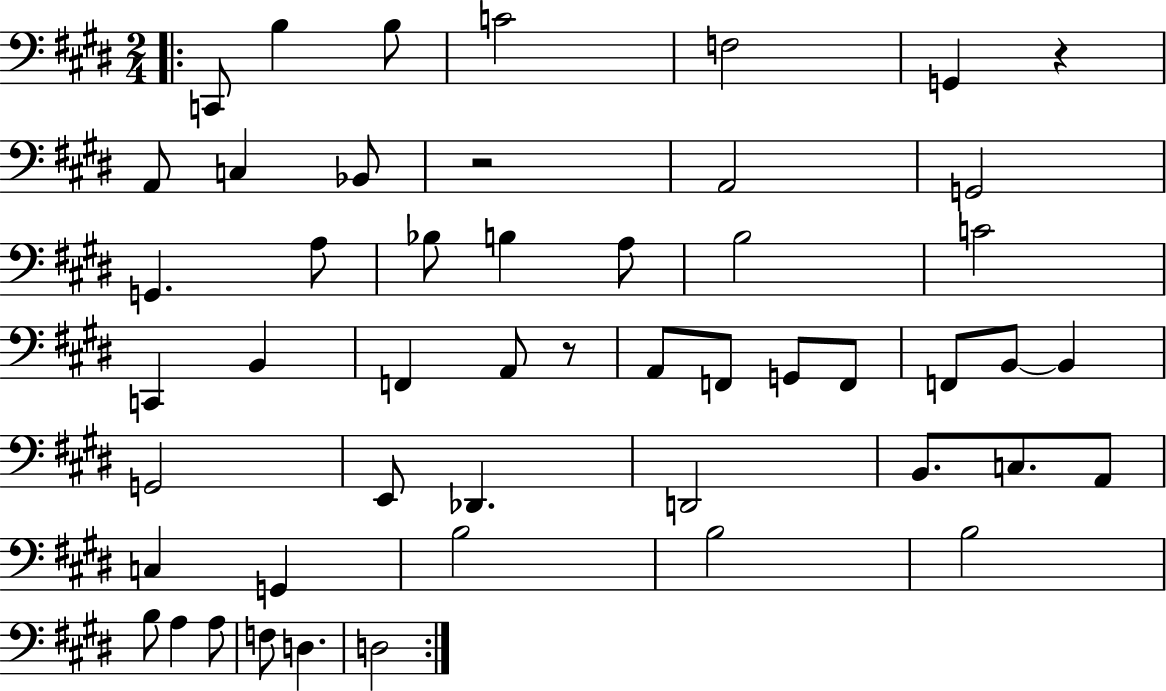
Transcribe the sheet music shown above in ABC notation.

X:1
T:
M:2/4
L:1/8
K:E clef=bass
|: =C,, B,2 B, | =C4 | =F,4 | =G,,2 z2 |
A,, =C,2 _B,, | z4 | A,,4 | =G,,4 |
=G,,3 A, | _B, =B,2 A, | B,4 | =C4 |
=C,,2 B,,2 | =F,,2 A,, z | A,, =F,, =G,, =F,, | =F,, B,,- B,,2 |
=G,,4 | E,, _D,,3 | =D,,4 | B,,3/2 =C,3/2 A,, |
=C,2 =G,,2 | B,4 | B,4 | B,4 |
B, A,2 A, | =F, =D,3 | =D,4 :|